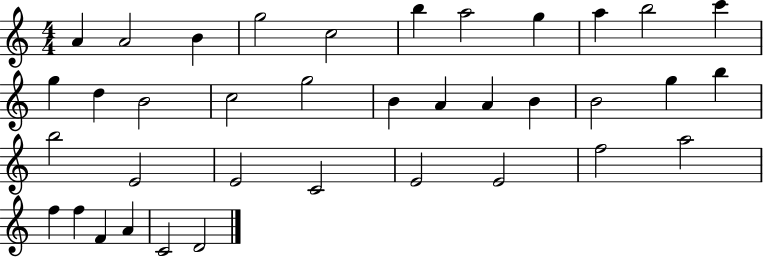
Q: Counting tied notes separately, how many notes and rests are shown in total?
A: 37